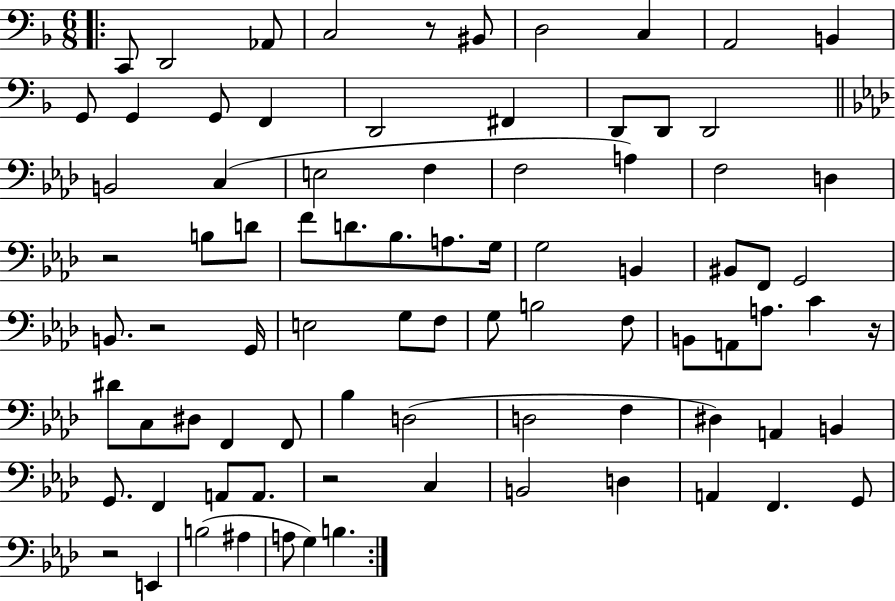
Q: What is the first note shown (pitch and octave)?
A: C2